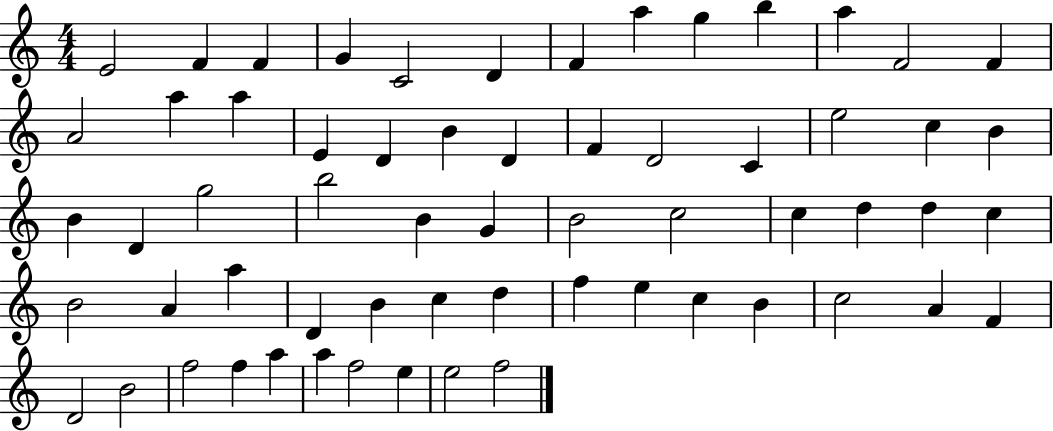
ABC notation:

X:1
T:
M:4/4
L:1/8
K:C
E4 F2 F2 | G2 C4 D2 | F2 a2 g2 b2 | a2 F4 F2 |
A4 a2 a2 | E2 D2 B2 D2 | F2 D4 C2 | e4 c2 B2 |
B2 D2 g4 | b4 B2 G2 | B4 c4 | c2 d2 d2 c2 |
B4 A2 a2 | D2 B2 c2 d2 | f2 e2 c2 B2 | c4 A2 F2 |
D4 B4 | f4 f2 a2 | a2 f4 e2 | e4 f4 |]